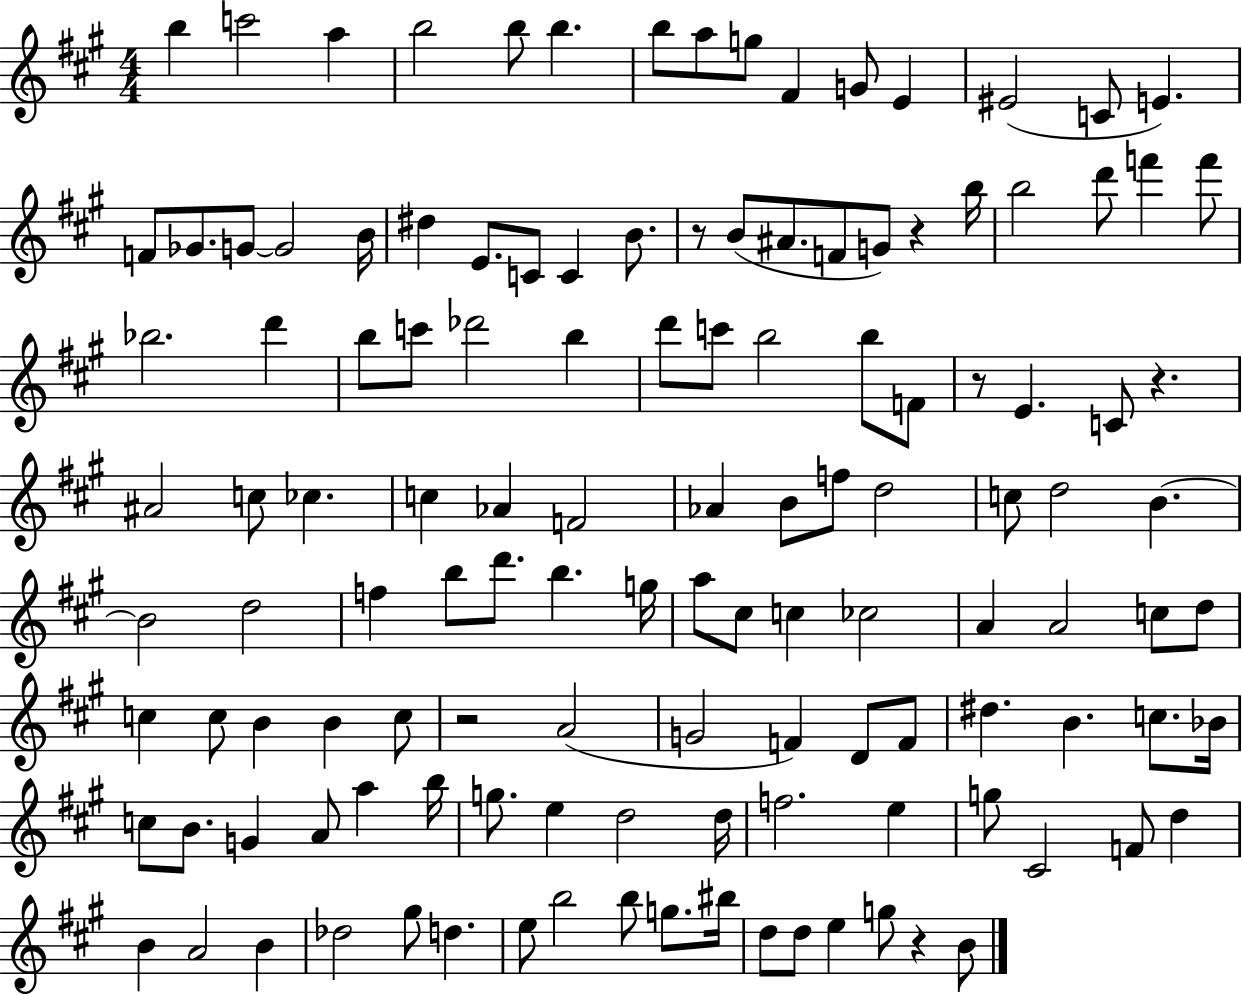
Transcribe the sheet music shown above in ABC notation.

X:1
T:
M:4/4
L:1/8
K:A
b2 =c'4 a2 | b4 b b3 | b a =g F2 =G E2 | (^E4 =C =E3) |
=F _G3/2 =G- =G4 B/2 | ^d2 E3/2 =C =C2 B3/2 | z (B ^A3/2 =F =G) z2 b/2 | b4 d' =f'2 =f' |
_b6 d'2 | b =c' _d'4 b2 | d' =c' b4 b =F | z E3 =C z3 |
^A4 =c _c3 | =c2 _A2 =F4 | _A2 B =f d4 | =c d4 B3- |
B4 d4 | =f2 b d'3/2 b3 =g/2 | a c =c2 _c4 | A2 A4 =c d |
=c2 =c B2 B2 =c | z4 (A4 | =G4 =F2) D =F | ^d3 B3 =c3/2 _B/2 |
=c B3/2 =G2 A a2 b/2 | =g3/2 e2 d4 d/2 | =f6 e2 | =g C4 =F d2 |
B2 A4 B2 | _d4 g =d3 | e b4 b =g3/2 ^b/2 | d d e2 =g z2 B |]